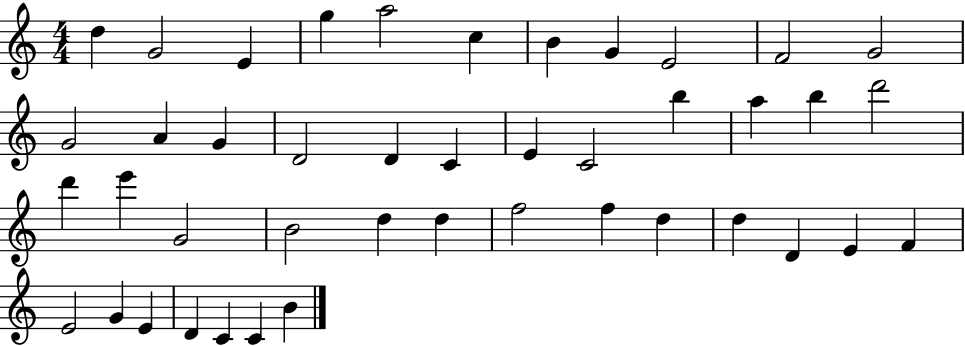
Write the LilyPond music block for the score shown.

{
  \clef treble
  \numericTimeSignature
  \time 4/4
  \key c \major
  d''4 g'2 e'4 | g''4 a''2 c''4 | b'4 g'4 e'2 | f'2 g'2 | \break g'2 a'4 g'4 | d'2 d'4 c'4 | e'4 c'2 b''4 | a''4 b''4 d'''2 | \break d'''4 e'''4 g'2 | b'2 d''4 d''4 | f''2 f''4 d''4 | d''4 d'4 e'4 f'4 | \break e'2 g'4 e'4 | d'4 c'4 c'4 b'4 | \bar "|."
}